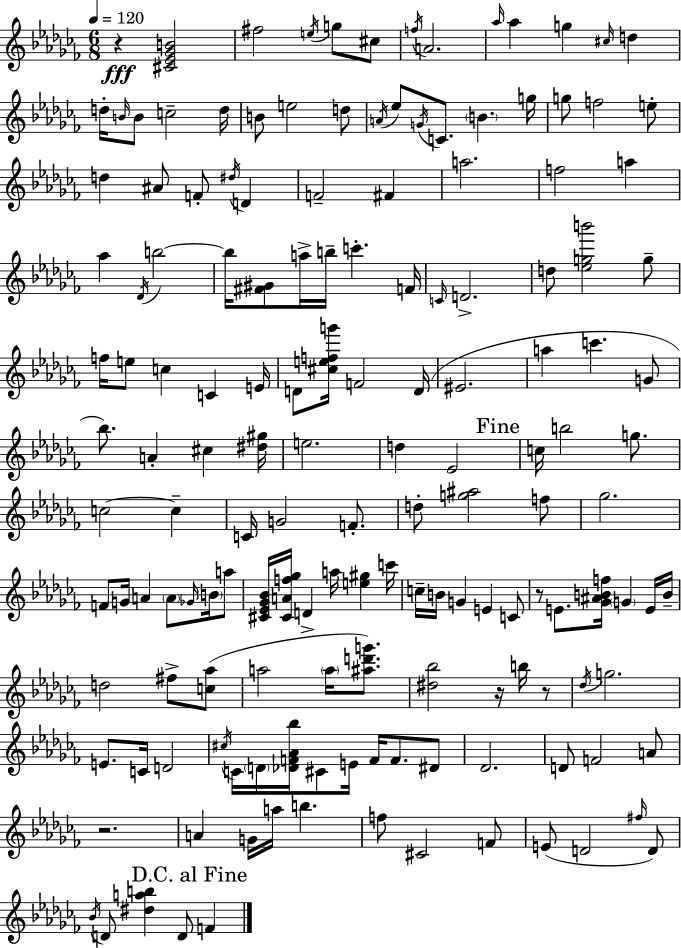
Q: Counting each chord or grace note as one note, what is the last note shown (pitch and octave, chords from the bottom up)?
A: F4